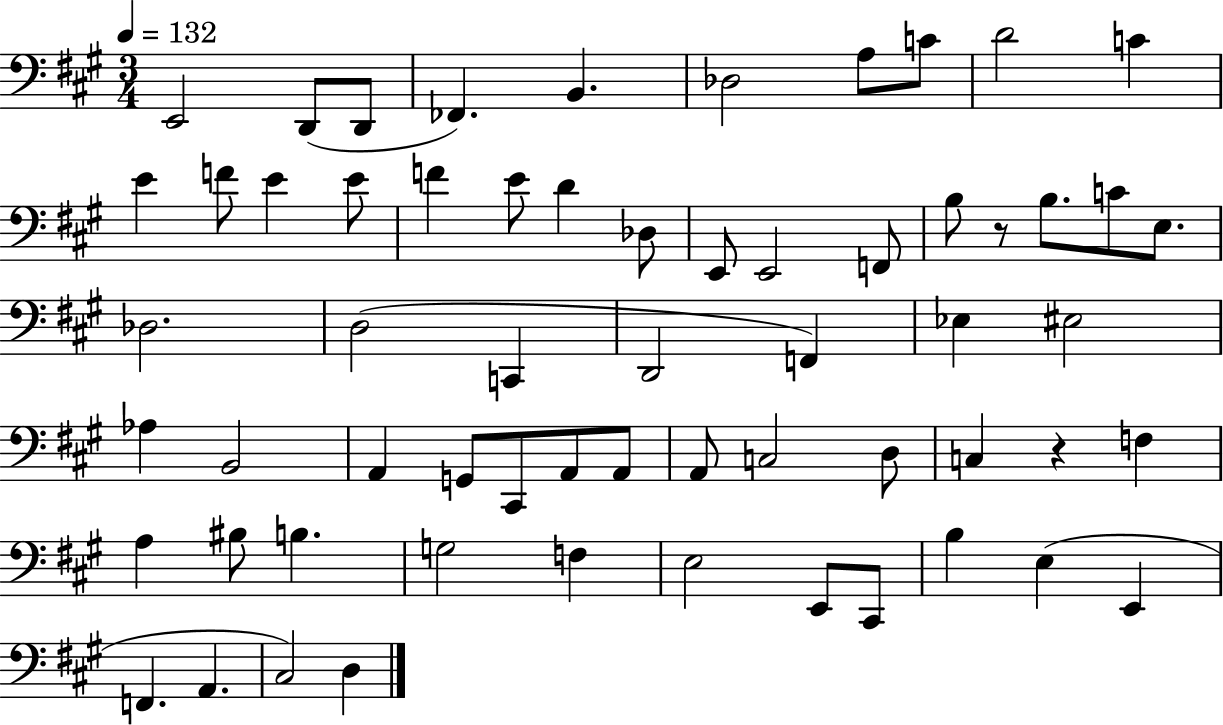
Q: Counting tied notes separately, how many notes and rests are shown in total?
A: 61